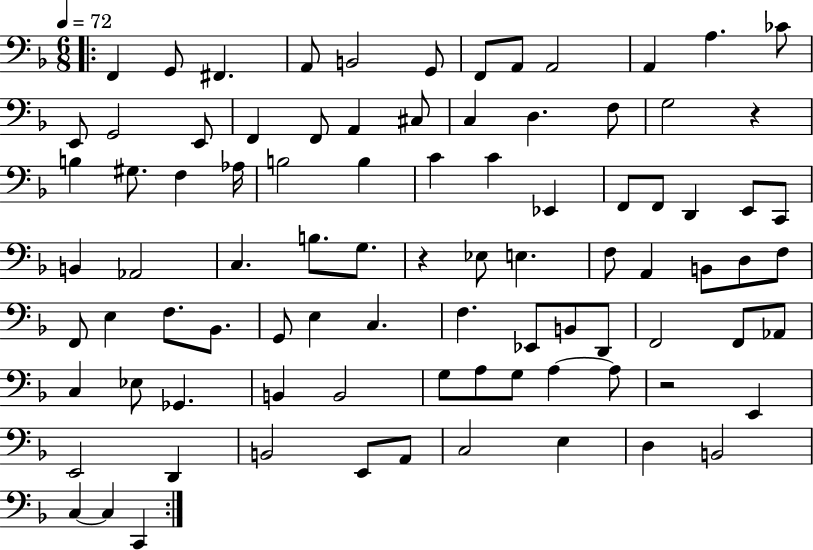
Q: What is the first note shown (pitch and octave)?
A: F2